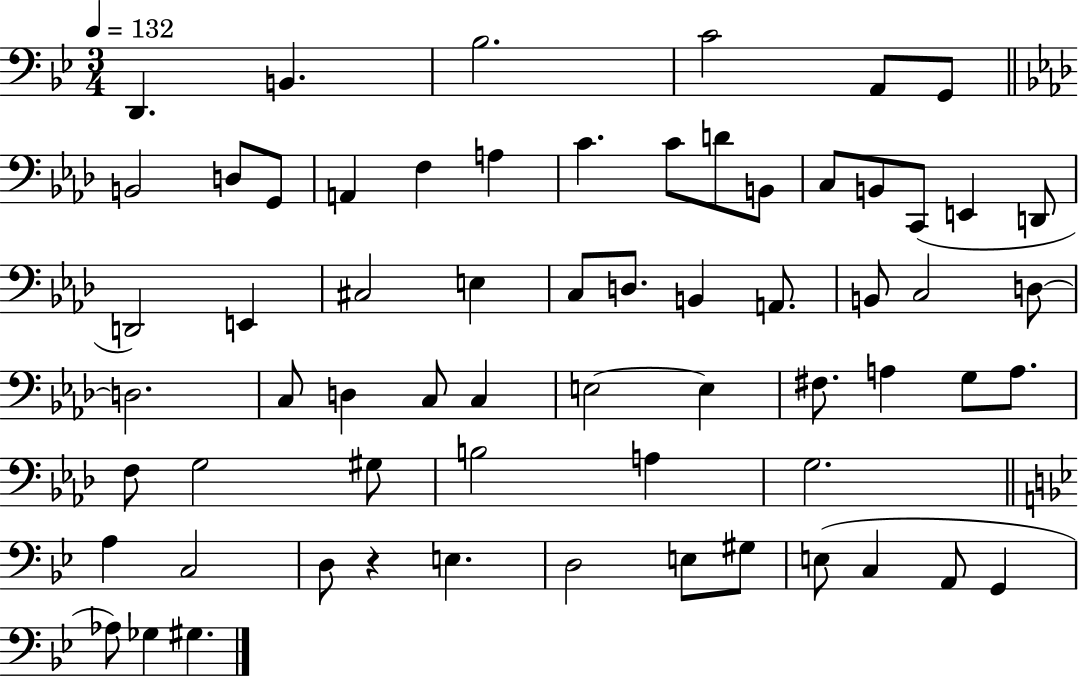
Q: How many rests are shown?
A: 1